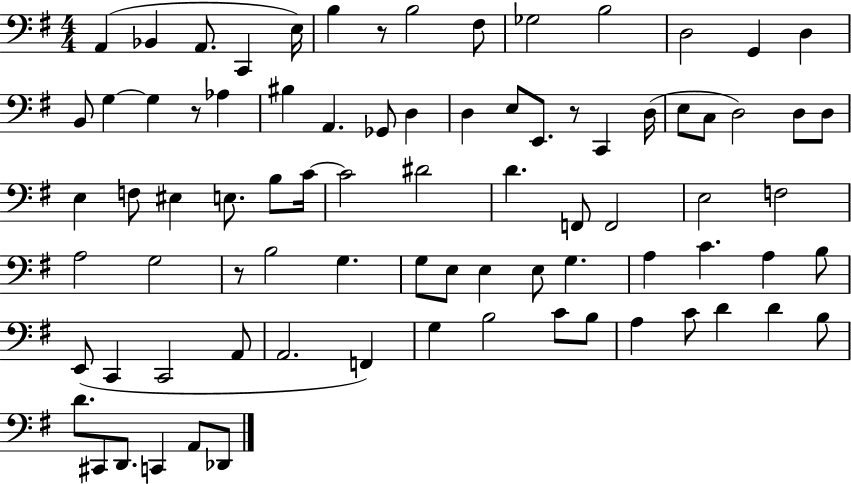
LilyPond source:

{
  \clef bass
  \numericTimeSignature
  \time 4/4
  \key g \major
  a,4( bes,4 a,8. c,4 e16) | b4 r8 b2 fis8 | ges2 b2 | d2 g,4 d4 | \break b,8 g4~ g4 r8 aes4 | bis4 a,4. ges,8 d4 | d4 e8 e,8. r8 c,4 d16( | e8 c8 d2) d8 d8 | \break e4 f8 eis4 e8. b8 c'16~ | c'2 dis'2 | d'4. f,8 f,2 | e2 f2 | \break a2 g2 | r8 b2 g4. | g8 e8 e4 e8 g4. | a4 c'4. a4 b8 | \break e,8( c,4 c,2 a,8 | a,2. f,4) | g4 b2 c'8 b8 | a4 c'8 d'4 d'4 b8 | \break d'8. cis,8 d,8. c,4 a,8 des,8 | \bar "|."
}